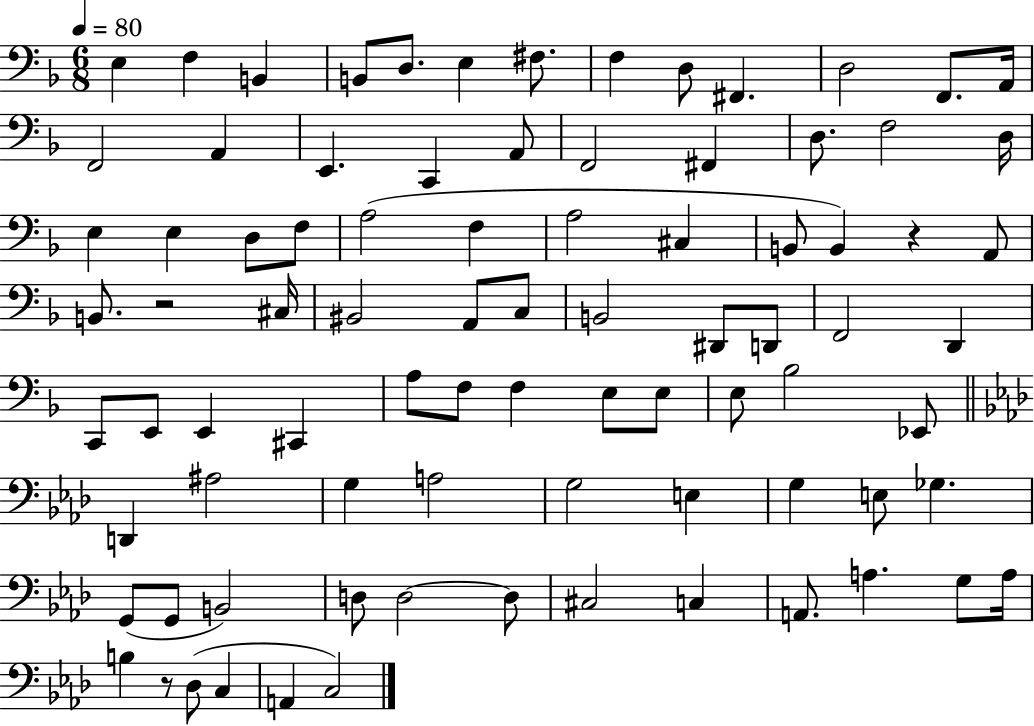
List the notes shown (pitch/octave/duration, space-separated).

E3/q F3/q B2/q B2/e D3/e. E3/q F#3/e. F3/q D3/e F#2/q. D3/h F2/e. A2/s F2/h A2/q E2/q. C2/q A2/e F2/h F#2/q D3/e. F3/h D3/s E3/q E3/q D3/e F3/e A3/h F3/q A3/h C#3/q B2/e B2/q R/q A2/e B2/e. R/h C#3/s B#2/h A2/e C3/e B2/h D#2/e D2/e F2/h D2/q C2/e E2/e E2/q C#2/q A3/e F3/e F3/q E3/e E3/e E3/e Bb3/h Eb2/e D2/q A#3/h G3/q A3/h G3/h E3/q G3/q E3/e Gb3/q. G2/e G2/e B2/h D3/e D3/h D3/e C#3/h C3/q A2/e. A3/q. G3/e A3/s B3/q R/e Db3/e C3/q A2/q C3/h